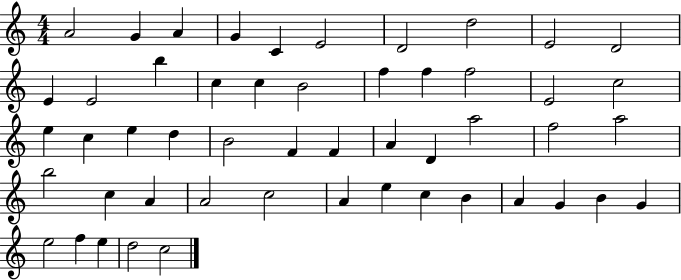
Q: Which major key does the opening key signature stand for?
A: C major